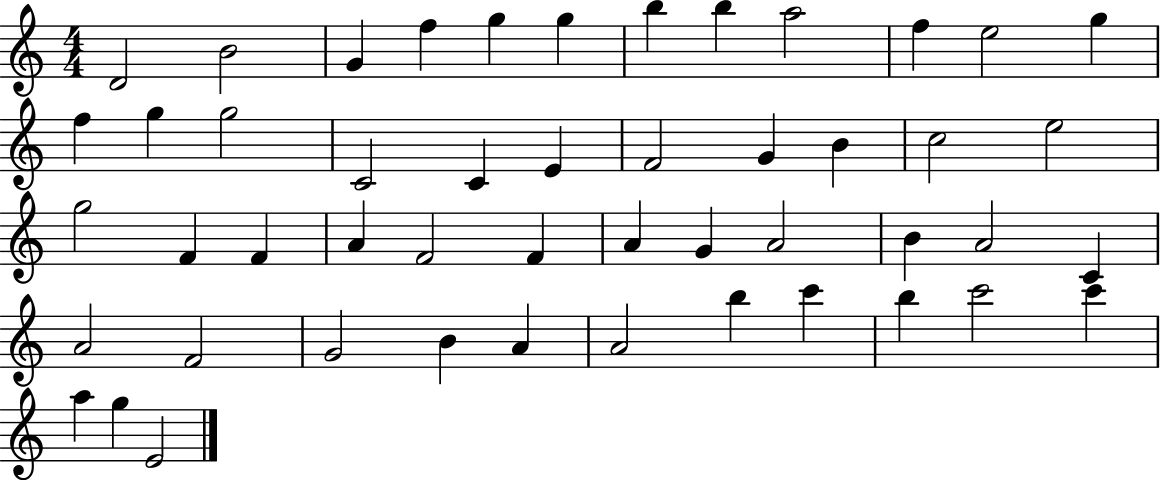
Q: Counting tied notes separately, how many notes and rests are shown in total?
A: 49